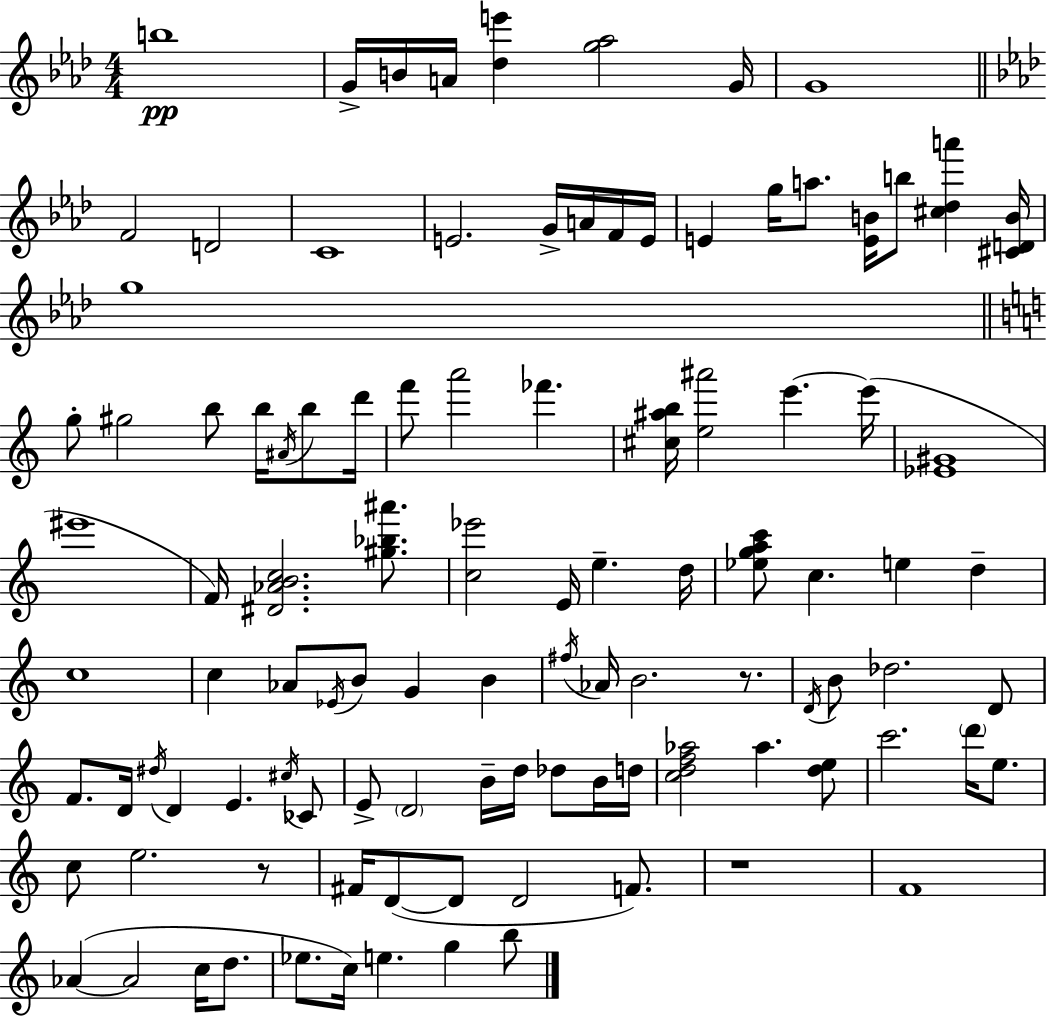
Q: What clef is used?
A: treble